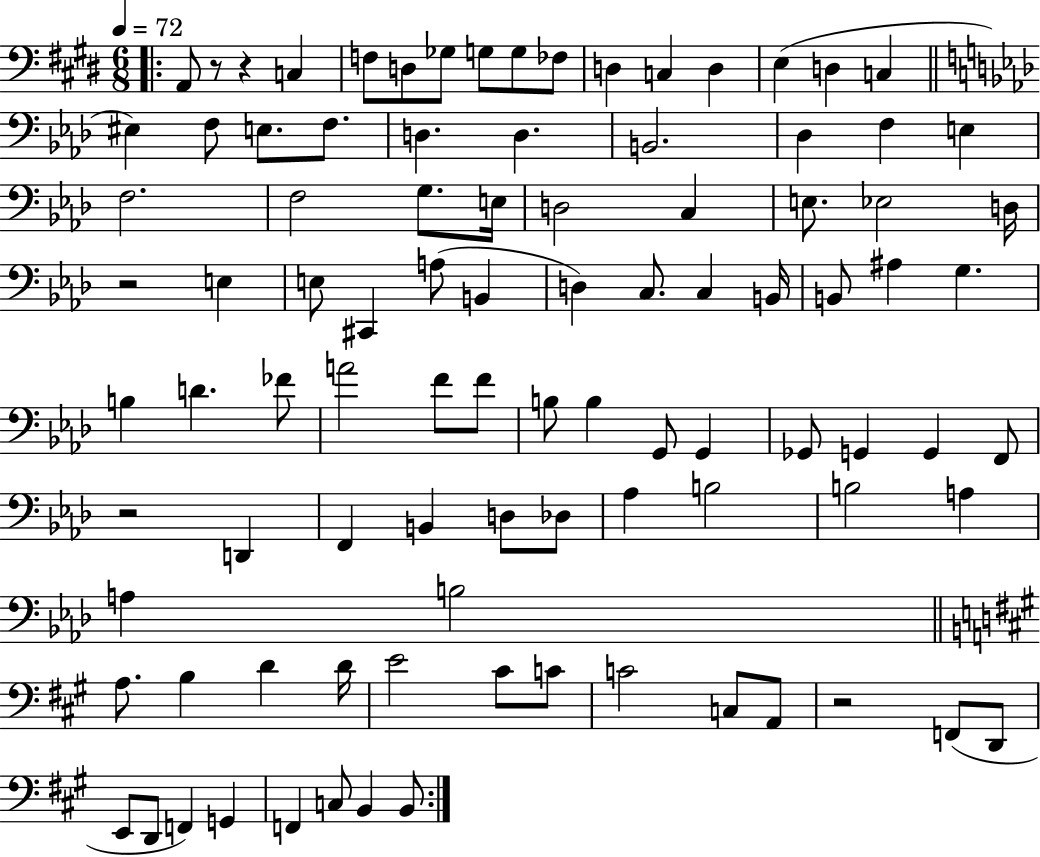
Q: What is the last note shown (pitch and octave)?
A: B2